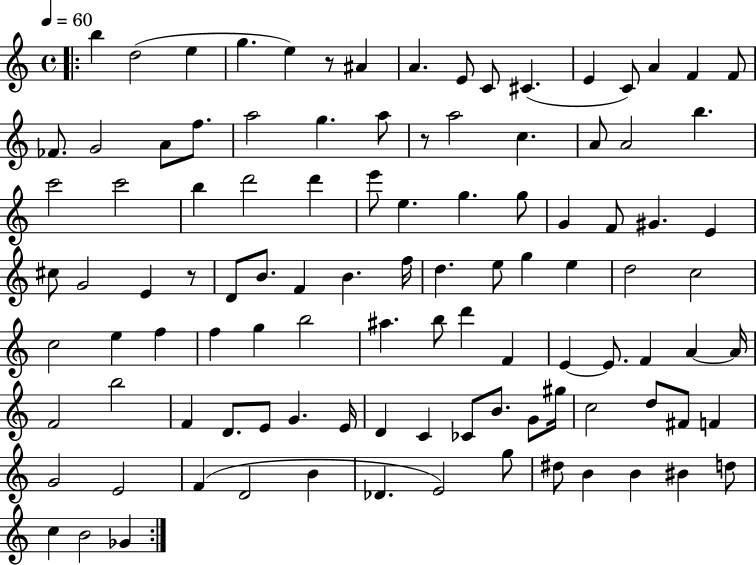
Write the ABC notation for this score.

X:1
T:
M:C
L:1/8
Q:1/4=60
K:C
|: b2 (d4 e2 | g3 e2) z ^A2 | A3 E C (^C3 | E2 C) A2 F2 F |
_F3/2 G4 A =f3/2 | a4 g3 a | z a4 c3 | A A4 b3 |
c'4 c'4 | b2 d'4 d'2 | e' e3 g3 g | G2 F ^G3 E2 |
^c G4 E2 z | D B3/2 F2 B3 f/2 | d3 e g2 e2 | d4 c4 |
c4 e2 f2 | f2 g2 b4 | ^a3 b d'2 F2 | E2- E3/2 F2 A2- A/2 |
F4 b4 | F2 D3/2 E G3 E/2 | D2 C2 _C B3/2 G ^g/2 | c4 d ^F =F2 |
G4 E4 | (F2 D4 B2 | _D3 E4) g | ^d B2 B2 ^B2 =d |
c2 B4 _G2 :|